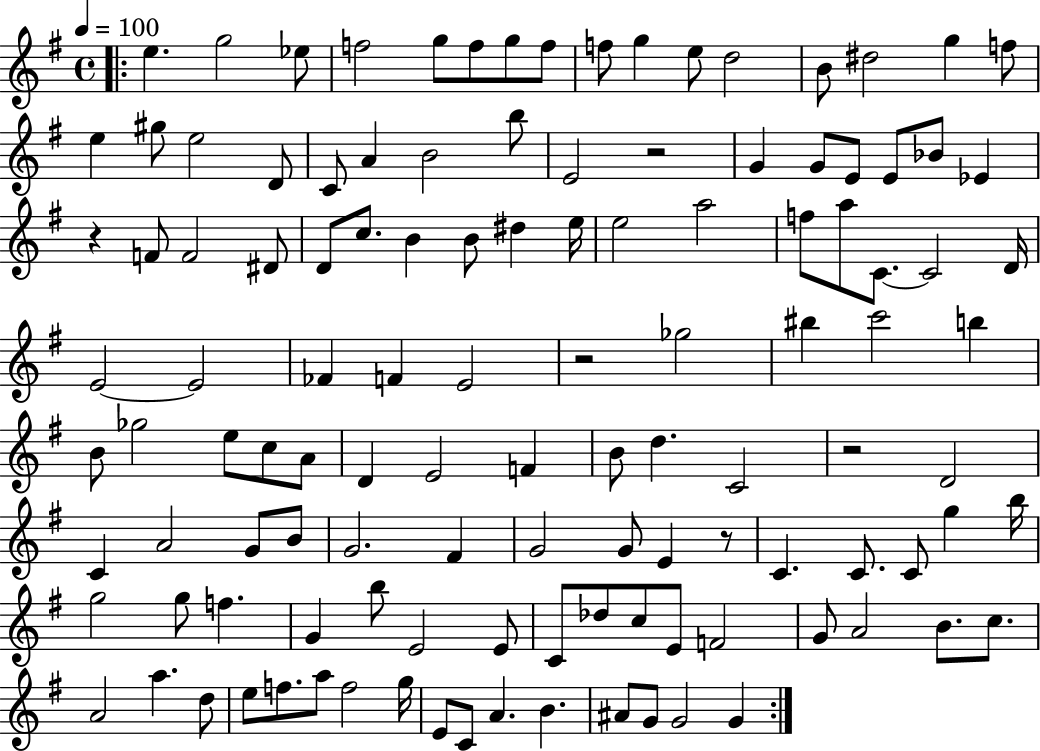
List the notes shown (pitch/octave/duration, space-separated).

E5/q. G5/h Eb5/e F5/h G5/e F5/e G5/e F5/e F5/e G5/q E5/e D5/h B4/e D#5/h G5/q F5/e E5/q G#5/e E5/h D4/e C4/e A4/q B4/h B5/e E4/h R/h G4/q G4/e E4/e E4/e Bb4/e Eb4/q R/q F4/e F4/h D#4/e D4/e C5/e. B4/q B4/e D#5/q E5/s E5/h A5/h F5/e A5/e C4/e. C4/h D4/s E4/h E4/h Fb4/q F4/q E4/h R/h Gb5/h B#5/q C6/h B5/q B4/e Gb5/h E5/e C5/e A4/e D4/q E4/h F4/q B4/e D5/q. C4/h R/h D4/h C4/q A4/h G4/e B4/e G4/h. F#4/q G4/h G4/e E4/q R/e C4/q. C4/e. C4/e G5/q B5/s G5/h G5/e F5/q. G4/q B5/e E4/h E4/e C4/e Db5/e C5/e E4/e F4/h G4/e A4/h B4/e. C5/e. A4/h A5/q. D5/e E5/e F5/e. A5/e F5/h G5/s E4/e C4/e A4/q. B4/q. A#4/e G4/e G4/h G4/q